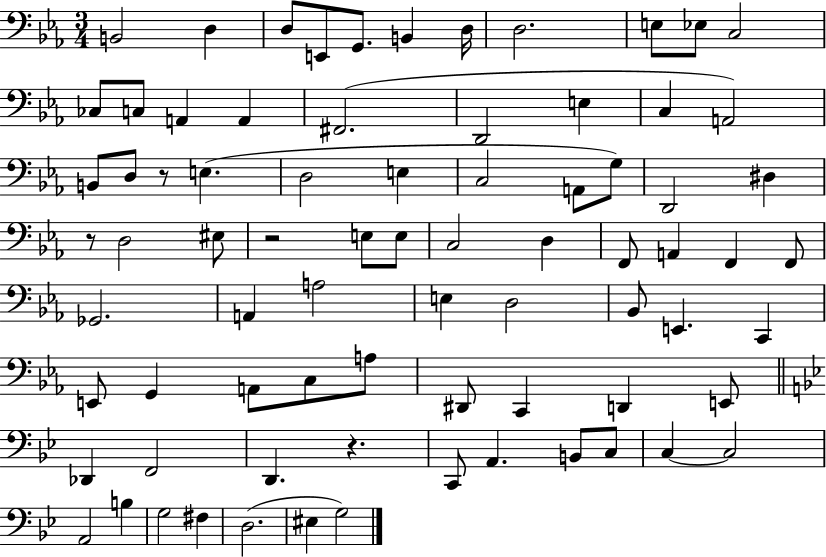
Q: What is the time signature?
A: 3/4